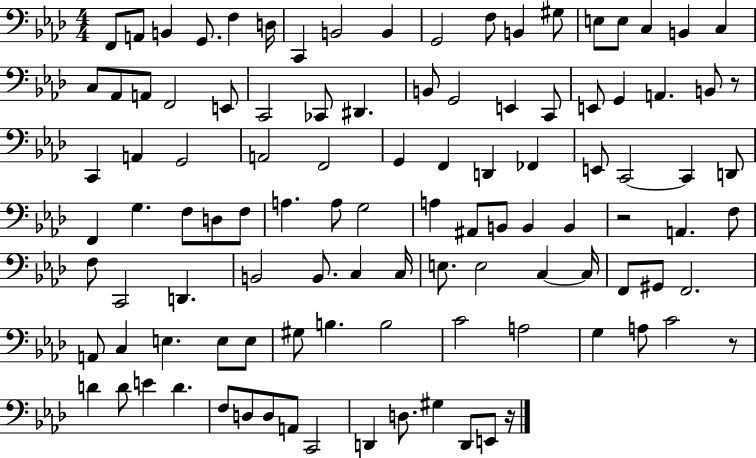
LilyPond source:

{
  \clef bass
  \numericTimeSignature
  \time 4/4
  \key aes \major
  f,8 a,8 b,4 g,8. f4 d16 | c,4 b,2 b,4 | g,2 f8 b,4 gis8 | e8 e8 c4 b,4 c4 | \break c8 aes,8 a,8 f,2 e,8 | c,2 ces,8 dis,4. | b,8 g,2 e,4 c,8 | e,8 g,4 a,4. b,8 r8 | \break c,4 a,4 g,2 | a,2 f,2 | g,4 f,4 d,4 fes,4 | e,8 c,2~ c,4 d,8 | \break f,4 g4. f8 d8 f8 | a4. a8 g2 | a4 ais,8 b,8 b,4 b,4 | r2 a,4. f8 | \break f8 c,2 d,4. | b,2 b,8. c4 c16 | e8. e2 c4~ c16 | f,8 gis,8 f,2. | \break a,8 c4 e4. e8 e8 | gis8 b4. b2 | c'2 a2 | g4 a8 c'2 r8 | \break d'4 d'8 e'4 d'4. | f8 d8 d8 a,8 c,2 | d,4 d8. gis4 d,8 e,8 r16 | \bar "|."
}